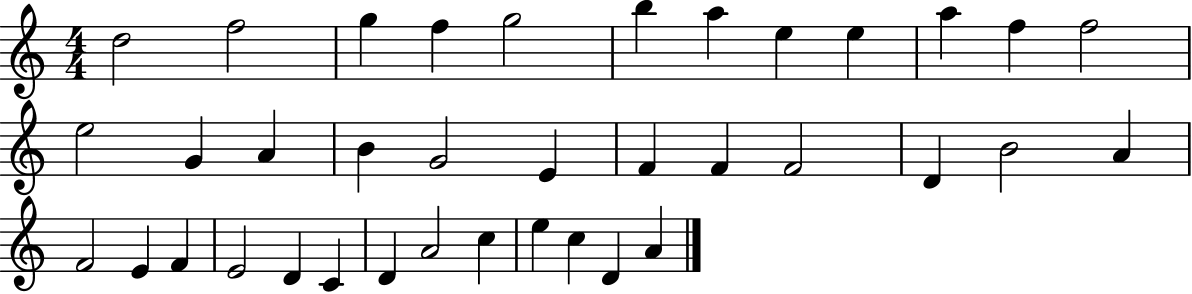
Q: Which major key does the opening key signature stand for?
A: C major